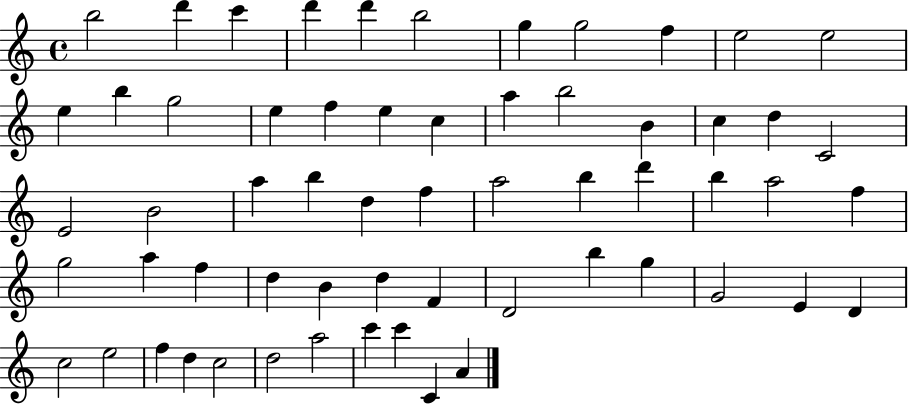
B5/h D6/q C6/q D6/q D6/q B5/h G5/q G5/h F5/q E5/h E5/h E5/q B5/q G5/h E5/q F5/q E5/q C5/q A5/q B5/h B4/q C5/q D5/q C4/h E4/h B4/h A5/q B5/q D5/q F5/q A5/h B5/q D6/q B5/q A5/h F5/q G5/h A5/q F5/q D5/q B4/q D5/q F4/q D4/h B5/q G5/q G4/h E4/q D4/q C5/h E5/h F5/q D5/q C5/h D5/h A5/h C6/q C6/q C4/q A4/q